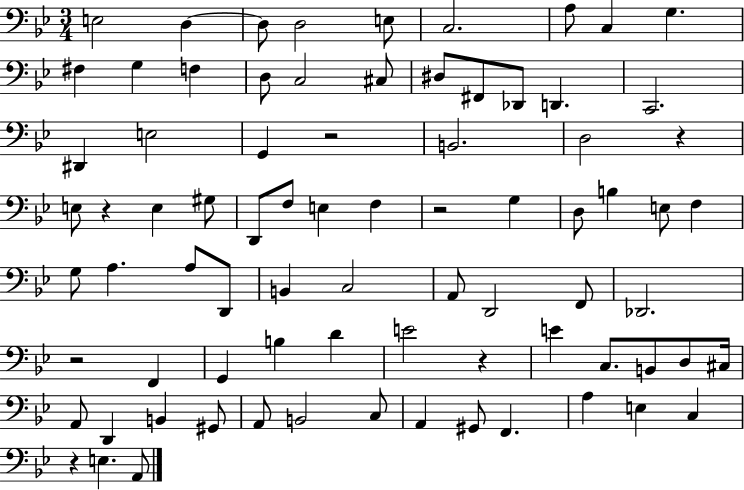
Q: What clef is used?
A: bass